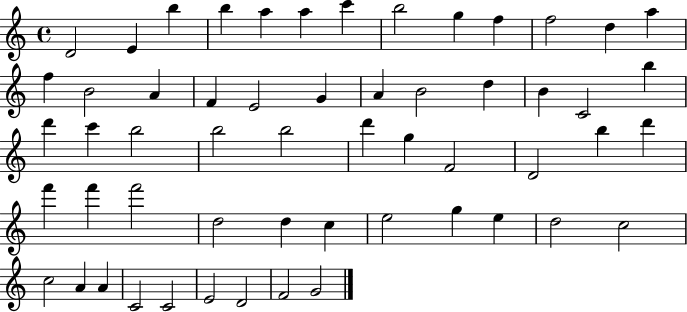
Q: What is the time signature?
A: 4/4